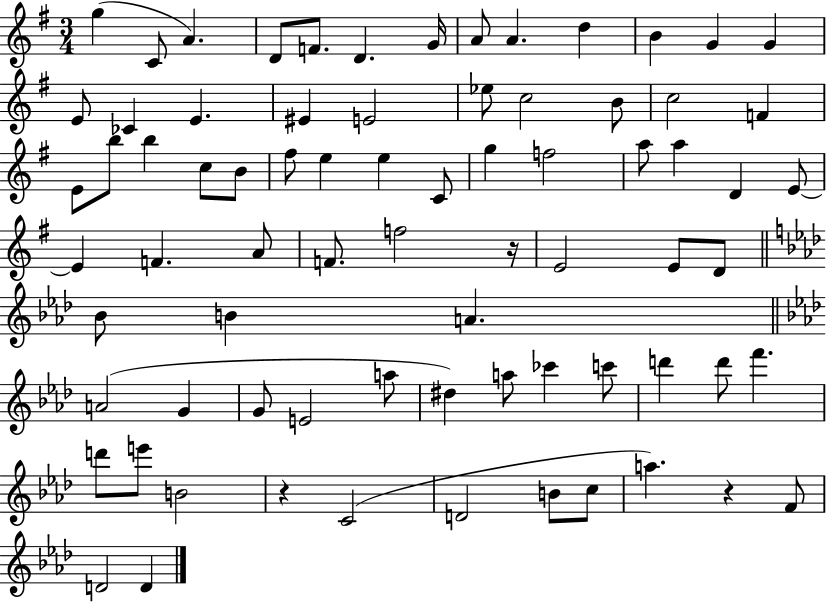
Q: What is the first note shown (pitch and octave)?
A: G5